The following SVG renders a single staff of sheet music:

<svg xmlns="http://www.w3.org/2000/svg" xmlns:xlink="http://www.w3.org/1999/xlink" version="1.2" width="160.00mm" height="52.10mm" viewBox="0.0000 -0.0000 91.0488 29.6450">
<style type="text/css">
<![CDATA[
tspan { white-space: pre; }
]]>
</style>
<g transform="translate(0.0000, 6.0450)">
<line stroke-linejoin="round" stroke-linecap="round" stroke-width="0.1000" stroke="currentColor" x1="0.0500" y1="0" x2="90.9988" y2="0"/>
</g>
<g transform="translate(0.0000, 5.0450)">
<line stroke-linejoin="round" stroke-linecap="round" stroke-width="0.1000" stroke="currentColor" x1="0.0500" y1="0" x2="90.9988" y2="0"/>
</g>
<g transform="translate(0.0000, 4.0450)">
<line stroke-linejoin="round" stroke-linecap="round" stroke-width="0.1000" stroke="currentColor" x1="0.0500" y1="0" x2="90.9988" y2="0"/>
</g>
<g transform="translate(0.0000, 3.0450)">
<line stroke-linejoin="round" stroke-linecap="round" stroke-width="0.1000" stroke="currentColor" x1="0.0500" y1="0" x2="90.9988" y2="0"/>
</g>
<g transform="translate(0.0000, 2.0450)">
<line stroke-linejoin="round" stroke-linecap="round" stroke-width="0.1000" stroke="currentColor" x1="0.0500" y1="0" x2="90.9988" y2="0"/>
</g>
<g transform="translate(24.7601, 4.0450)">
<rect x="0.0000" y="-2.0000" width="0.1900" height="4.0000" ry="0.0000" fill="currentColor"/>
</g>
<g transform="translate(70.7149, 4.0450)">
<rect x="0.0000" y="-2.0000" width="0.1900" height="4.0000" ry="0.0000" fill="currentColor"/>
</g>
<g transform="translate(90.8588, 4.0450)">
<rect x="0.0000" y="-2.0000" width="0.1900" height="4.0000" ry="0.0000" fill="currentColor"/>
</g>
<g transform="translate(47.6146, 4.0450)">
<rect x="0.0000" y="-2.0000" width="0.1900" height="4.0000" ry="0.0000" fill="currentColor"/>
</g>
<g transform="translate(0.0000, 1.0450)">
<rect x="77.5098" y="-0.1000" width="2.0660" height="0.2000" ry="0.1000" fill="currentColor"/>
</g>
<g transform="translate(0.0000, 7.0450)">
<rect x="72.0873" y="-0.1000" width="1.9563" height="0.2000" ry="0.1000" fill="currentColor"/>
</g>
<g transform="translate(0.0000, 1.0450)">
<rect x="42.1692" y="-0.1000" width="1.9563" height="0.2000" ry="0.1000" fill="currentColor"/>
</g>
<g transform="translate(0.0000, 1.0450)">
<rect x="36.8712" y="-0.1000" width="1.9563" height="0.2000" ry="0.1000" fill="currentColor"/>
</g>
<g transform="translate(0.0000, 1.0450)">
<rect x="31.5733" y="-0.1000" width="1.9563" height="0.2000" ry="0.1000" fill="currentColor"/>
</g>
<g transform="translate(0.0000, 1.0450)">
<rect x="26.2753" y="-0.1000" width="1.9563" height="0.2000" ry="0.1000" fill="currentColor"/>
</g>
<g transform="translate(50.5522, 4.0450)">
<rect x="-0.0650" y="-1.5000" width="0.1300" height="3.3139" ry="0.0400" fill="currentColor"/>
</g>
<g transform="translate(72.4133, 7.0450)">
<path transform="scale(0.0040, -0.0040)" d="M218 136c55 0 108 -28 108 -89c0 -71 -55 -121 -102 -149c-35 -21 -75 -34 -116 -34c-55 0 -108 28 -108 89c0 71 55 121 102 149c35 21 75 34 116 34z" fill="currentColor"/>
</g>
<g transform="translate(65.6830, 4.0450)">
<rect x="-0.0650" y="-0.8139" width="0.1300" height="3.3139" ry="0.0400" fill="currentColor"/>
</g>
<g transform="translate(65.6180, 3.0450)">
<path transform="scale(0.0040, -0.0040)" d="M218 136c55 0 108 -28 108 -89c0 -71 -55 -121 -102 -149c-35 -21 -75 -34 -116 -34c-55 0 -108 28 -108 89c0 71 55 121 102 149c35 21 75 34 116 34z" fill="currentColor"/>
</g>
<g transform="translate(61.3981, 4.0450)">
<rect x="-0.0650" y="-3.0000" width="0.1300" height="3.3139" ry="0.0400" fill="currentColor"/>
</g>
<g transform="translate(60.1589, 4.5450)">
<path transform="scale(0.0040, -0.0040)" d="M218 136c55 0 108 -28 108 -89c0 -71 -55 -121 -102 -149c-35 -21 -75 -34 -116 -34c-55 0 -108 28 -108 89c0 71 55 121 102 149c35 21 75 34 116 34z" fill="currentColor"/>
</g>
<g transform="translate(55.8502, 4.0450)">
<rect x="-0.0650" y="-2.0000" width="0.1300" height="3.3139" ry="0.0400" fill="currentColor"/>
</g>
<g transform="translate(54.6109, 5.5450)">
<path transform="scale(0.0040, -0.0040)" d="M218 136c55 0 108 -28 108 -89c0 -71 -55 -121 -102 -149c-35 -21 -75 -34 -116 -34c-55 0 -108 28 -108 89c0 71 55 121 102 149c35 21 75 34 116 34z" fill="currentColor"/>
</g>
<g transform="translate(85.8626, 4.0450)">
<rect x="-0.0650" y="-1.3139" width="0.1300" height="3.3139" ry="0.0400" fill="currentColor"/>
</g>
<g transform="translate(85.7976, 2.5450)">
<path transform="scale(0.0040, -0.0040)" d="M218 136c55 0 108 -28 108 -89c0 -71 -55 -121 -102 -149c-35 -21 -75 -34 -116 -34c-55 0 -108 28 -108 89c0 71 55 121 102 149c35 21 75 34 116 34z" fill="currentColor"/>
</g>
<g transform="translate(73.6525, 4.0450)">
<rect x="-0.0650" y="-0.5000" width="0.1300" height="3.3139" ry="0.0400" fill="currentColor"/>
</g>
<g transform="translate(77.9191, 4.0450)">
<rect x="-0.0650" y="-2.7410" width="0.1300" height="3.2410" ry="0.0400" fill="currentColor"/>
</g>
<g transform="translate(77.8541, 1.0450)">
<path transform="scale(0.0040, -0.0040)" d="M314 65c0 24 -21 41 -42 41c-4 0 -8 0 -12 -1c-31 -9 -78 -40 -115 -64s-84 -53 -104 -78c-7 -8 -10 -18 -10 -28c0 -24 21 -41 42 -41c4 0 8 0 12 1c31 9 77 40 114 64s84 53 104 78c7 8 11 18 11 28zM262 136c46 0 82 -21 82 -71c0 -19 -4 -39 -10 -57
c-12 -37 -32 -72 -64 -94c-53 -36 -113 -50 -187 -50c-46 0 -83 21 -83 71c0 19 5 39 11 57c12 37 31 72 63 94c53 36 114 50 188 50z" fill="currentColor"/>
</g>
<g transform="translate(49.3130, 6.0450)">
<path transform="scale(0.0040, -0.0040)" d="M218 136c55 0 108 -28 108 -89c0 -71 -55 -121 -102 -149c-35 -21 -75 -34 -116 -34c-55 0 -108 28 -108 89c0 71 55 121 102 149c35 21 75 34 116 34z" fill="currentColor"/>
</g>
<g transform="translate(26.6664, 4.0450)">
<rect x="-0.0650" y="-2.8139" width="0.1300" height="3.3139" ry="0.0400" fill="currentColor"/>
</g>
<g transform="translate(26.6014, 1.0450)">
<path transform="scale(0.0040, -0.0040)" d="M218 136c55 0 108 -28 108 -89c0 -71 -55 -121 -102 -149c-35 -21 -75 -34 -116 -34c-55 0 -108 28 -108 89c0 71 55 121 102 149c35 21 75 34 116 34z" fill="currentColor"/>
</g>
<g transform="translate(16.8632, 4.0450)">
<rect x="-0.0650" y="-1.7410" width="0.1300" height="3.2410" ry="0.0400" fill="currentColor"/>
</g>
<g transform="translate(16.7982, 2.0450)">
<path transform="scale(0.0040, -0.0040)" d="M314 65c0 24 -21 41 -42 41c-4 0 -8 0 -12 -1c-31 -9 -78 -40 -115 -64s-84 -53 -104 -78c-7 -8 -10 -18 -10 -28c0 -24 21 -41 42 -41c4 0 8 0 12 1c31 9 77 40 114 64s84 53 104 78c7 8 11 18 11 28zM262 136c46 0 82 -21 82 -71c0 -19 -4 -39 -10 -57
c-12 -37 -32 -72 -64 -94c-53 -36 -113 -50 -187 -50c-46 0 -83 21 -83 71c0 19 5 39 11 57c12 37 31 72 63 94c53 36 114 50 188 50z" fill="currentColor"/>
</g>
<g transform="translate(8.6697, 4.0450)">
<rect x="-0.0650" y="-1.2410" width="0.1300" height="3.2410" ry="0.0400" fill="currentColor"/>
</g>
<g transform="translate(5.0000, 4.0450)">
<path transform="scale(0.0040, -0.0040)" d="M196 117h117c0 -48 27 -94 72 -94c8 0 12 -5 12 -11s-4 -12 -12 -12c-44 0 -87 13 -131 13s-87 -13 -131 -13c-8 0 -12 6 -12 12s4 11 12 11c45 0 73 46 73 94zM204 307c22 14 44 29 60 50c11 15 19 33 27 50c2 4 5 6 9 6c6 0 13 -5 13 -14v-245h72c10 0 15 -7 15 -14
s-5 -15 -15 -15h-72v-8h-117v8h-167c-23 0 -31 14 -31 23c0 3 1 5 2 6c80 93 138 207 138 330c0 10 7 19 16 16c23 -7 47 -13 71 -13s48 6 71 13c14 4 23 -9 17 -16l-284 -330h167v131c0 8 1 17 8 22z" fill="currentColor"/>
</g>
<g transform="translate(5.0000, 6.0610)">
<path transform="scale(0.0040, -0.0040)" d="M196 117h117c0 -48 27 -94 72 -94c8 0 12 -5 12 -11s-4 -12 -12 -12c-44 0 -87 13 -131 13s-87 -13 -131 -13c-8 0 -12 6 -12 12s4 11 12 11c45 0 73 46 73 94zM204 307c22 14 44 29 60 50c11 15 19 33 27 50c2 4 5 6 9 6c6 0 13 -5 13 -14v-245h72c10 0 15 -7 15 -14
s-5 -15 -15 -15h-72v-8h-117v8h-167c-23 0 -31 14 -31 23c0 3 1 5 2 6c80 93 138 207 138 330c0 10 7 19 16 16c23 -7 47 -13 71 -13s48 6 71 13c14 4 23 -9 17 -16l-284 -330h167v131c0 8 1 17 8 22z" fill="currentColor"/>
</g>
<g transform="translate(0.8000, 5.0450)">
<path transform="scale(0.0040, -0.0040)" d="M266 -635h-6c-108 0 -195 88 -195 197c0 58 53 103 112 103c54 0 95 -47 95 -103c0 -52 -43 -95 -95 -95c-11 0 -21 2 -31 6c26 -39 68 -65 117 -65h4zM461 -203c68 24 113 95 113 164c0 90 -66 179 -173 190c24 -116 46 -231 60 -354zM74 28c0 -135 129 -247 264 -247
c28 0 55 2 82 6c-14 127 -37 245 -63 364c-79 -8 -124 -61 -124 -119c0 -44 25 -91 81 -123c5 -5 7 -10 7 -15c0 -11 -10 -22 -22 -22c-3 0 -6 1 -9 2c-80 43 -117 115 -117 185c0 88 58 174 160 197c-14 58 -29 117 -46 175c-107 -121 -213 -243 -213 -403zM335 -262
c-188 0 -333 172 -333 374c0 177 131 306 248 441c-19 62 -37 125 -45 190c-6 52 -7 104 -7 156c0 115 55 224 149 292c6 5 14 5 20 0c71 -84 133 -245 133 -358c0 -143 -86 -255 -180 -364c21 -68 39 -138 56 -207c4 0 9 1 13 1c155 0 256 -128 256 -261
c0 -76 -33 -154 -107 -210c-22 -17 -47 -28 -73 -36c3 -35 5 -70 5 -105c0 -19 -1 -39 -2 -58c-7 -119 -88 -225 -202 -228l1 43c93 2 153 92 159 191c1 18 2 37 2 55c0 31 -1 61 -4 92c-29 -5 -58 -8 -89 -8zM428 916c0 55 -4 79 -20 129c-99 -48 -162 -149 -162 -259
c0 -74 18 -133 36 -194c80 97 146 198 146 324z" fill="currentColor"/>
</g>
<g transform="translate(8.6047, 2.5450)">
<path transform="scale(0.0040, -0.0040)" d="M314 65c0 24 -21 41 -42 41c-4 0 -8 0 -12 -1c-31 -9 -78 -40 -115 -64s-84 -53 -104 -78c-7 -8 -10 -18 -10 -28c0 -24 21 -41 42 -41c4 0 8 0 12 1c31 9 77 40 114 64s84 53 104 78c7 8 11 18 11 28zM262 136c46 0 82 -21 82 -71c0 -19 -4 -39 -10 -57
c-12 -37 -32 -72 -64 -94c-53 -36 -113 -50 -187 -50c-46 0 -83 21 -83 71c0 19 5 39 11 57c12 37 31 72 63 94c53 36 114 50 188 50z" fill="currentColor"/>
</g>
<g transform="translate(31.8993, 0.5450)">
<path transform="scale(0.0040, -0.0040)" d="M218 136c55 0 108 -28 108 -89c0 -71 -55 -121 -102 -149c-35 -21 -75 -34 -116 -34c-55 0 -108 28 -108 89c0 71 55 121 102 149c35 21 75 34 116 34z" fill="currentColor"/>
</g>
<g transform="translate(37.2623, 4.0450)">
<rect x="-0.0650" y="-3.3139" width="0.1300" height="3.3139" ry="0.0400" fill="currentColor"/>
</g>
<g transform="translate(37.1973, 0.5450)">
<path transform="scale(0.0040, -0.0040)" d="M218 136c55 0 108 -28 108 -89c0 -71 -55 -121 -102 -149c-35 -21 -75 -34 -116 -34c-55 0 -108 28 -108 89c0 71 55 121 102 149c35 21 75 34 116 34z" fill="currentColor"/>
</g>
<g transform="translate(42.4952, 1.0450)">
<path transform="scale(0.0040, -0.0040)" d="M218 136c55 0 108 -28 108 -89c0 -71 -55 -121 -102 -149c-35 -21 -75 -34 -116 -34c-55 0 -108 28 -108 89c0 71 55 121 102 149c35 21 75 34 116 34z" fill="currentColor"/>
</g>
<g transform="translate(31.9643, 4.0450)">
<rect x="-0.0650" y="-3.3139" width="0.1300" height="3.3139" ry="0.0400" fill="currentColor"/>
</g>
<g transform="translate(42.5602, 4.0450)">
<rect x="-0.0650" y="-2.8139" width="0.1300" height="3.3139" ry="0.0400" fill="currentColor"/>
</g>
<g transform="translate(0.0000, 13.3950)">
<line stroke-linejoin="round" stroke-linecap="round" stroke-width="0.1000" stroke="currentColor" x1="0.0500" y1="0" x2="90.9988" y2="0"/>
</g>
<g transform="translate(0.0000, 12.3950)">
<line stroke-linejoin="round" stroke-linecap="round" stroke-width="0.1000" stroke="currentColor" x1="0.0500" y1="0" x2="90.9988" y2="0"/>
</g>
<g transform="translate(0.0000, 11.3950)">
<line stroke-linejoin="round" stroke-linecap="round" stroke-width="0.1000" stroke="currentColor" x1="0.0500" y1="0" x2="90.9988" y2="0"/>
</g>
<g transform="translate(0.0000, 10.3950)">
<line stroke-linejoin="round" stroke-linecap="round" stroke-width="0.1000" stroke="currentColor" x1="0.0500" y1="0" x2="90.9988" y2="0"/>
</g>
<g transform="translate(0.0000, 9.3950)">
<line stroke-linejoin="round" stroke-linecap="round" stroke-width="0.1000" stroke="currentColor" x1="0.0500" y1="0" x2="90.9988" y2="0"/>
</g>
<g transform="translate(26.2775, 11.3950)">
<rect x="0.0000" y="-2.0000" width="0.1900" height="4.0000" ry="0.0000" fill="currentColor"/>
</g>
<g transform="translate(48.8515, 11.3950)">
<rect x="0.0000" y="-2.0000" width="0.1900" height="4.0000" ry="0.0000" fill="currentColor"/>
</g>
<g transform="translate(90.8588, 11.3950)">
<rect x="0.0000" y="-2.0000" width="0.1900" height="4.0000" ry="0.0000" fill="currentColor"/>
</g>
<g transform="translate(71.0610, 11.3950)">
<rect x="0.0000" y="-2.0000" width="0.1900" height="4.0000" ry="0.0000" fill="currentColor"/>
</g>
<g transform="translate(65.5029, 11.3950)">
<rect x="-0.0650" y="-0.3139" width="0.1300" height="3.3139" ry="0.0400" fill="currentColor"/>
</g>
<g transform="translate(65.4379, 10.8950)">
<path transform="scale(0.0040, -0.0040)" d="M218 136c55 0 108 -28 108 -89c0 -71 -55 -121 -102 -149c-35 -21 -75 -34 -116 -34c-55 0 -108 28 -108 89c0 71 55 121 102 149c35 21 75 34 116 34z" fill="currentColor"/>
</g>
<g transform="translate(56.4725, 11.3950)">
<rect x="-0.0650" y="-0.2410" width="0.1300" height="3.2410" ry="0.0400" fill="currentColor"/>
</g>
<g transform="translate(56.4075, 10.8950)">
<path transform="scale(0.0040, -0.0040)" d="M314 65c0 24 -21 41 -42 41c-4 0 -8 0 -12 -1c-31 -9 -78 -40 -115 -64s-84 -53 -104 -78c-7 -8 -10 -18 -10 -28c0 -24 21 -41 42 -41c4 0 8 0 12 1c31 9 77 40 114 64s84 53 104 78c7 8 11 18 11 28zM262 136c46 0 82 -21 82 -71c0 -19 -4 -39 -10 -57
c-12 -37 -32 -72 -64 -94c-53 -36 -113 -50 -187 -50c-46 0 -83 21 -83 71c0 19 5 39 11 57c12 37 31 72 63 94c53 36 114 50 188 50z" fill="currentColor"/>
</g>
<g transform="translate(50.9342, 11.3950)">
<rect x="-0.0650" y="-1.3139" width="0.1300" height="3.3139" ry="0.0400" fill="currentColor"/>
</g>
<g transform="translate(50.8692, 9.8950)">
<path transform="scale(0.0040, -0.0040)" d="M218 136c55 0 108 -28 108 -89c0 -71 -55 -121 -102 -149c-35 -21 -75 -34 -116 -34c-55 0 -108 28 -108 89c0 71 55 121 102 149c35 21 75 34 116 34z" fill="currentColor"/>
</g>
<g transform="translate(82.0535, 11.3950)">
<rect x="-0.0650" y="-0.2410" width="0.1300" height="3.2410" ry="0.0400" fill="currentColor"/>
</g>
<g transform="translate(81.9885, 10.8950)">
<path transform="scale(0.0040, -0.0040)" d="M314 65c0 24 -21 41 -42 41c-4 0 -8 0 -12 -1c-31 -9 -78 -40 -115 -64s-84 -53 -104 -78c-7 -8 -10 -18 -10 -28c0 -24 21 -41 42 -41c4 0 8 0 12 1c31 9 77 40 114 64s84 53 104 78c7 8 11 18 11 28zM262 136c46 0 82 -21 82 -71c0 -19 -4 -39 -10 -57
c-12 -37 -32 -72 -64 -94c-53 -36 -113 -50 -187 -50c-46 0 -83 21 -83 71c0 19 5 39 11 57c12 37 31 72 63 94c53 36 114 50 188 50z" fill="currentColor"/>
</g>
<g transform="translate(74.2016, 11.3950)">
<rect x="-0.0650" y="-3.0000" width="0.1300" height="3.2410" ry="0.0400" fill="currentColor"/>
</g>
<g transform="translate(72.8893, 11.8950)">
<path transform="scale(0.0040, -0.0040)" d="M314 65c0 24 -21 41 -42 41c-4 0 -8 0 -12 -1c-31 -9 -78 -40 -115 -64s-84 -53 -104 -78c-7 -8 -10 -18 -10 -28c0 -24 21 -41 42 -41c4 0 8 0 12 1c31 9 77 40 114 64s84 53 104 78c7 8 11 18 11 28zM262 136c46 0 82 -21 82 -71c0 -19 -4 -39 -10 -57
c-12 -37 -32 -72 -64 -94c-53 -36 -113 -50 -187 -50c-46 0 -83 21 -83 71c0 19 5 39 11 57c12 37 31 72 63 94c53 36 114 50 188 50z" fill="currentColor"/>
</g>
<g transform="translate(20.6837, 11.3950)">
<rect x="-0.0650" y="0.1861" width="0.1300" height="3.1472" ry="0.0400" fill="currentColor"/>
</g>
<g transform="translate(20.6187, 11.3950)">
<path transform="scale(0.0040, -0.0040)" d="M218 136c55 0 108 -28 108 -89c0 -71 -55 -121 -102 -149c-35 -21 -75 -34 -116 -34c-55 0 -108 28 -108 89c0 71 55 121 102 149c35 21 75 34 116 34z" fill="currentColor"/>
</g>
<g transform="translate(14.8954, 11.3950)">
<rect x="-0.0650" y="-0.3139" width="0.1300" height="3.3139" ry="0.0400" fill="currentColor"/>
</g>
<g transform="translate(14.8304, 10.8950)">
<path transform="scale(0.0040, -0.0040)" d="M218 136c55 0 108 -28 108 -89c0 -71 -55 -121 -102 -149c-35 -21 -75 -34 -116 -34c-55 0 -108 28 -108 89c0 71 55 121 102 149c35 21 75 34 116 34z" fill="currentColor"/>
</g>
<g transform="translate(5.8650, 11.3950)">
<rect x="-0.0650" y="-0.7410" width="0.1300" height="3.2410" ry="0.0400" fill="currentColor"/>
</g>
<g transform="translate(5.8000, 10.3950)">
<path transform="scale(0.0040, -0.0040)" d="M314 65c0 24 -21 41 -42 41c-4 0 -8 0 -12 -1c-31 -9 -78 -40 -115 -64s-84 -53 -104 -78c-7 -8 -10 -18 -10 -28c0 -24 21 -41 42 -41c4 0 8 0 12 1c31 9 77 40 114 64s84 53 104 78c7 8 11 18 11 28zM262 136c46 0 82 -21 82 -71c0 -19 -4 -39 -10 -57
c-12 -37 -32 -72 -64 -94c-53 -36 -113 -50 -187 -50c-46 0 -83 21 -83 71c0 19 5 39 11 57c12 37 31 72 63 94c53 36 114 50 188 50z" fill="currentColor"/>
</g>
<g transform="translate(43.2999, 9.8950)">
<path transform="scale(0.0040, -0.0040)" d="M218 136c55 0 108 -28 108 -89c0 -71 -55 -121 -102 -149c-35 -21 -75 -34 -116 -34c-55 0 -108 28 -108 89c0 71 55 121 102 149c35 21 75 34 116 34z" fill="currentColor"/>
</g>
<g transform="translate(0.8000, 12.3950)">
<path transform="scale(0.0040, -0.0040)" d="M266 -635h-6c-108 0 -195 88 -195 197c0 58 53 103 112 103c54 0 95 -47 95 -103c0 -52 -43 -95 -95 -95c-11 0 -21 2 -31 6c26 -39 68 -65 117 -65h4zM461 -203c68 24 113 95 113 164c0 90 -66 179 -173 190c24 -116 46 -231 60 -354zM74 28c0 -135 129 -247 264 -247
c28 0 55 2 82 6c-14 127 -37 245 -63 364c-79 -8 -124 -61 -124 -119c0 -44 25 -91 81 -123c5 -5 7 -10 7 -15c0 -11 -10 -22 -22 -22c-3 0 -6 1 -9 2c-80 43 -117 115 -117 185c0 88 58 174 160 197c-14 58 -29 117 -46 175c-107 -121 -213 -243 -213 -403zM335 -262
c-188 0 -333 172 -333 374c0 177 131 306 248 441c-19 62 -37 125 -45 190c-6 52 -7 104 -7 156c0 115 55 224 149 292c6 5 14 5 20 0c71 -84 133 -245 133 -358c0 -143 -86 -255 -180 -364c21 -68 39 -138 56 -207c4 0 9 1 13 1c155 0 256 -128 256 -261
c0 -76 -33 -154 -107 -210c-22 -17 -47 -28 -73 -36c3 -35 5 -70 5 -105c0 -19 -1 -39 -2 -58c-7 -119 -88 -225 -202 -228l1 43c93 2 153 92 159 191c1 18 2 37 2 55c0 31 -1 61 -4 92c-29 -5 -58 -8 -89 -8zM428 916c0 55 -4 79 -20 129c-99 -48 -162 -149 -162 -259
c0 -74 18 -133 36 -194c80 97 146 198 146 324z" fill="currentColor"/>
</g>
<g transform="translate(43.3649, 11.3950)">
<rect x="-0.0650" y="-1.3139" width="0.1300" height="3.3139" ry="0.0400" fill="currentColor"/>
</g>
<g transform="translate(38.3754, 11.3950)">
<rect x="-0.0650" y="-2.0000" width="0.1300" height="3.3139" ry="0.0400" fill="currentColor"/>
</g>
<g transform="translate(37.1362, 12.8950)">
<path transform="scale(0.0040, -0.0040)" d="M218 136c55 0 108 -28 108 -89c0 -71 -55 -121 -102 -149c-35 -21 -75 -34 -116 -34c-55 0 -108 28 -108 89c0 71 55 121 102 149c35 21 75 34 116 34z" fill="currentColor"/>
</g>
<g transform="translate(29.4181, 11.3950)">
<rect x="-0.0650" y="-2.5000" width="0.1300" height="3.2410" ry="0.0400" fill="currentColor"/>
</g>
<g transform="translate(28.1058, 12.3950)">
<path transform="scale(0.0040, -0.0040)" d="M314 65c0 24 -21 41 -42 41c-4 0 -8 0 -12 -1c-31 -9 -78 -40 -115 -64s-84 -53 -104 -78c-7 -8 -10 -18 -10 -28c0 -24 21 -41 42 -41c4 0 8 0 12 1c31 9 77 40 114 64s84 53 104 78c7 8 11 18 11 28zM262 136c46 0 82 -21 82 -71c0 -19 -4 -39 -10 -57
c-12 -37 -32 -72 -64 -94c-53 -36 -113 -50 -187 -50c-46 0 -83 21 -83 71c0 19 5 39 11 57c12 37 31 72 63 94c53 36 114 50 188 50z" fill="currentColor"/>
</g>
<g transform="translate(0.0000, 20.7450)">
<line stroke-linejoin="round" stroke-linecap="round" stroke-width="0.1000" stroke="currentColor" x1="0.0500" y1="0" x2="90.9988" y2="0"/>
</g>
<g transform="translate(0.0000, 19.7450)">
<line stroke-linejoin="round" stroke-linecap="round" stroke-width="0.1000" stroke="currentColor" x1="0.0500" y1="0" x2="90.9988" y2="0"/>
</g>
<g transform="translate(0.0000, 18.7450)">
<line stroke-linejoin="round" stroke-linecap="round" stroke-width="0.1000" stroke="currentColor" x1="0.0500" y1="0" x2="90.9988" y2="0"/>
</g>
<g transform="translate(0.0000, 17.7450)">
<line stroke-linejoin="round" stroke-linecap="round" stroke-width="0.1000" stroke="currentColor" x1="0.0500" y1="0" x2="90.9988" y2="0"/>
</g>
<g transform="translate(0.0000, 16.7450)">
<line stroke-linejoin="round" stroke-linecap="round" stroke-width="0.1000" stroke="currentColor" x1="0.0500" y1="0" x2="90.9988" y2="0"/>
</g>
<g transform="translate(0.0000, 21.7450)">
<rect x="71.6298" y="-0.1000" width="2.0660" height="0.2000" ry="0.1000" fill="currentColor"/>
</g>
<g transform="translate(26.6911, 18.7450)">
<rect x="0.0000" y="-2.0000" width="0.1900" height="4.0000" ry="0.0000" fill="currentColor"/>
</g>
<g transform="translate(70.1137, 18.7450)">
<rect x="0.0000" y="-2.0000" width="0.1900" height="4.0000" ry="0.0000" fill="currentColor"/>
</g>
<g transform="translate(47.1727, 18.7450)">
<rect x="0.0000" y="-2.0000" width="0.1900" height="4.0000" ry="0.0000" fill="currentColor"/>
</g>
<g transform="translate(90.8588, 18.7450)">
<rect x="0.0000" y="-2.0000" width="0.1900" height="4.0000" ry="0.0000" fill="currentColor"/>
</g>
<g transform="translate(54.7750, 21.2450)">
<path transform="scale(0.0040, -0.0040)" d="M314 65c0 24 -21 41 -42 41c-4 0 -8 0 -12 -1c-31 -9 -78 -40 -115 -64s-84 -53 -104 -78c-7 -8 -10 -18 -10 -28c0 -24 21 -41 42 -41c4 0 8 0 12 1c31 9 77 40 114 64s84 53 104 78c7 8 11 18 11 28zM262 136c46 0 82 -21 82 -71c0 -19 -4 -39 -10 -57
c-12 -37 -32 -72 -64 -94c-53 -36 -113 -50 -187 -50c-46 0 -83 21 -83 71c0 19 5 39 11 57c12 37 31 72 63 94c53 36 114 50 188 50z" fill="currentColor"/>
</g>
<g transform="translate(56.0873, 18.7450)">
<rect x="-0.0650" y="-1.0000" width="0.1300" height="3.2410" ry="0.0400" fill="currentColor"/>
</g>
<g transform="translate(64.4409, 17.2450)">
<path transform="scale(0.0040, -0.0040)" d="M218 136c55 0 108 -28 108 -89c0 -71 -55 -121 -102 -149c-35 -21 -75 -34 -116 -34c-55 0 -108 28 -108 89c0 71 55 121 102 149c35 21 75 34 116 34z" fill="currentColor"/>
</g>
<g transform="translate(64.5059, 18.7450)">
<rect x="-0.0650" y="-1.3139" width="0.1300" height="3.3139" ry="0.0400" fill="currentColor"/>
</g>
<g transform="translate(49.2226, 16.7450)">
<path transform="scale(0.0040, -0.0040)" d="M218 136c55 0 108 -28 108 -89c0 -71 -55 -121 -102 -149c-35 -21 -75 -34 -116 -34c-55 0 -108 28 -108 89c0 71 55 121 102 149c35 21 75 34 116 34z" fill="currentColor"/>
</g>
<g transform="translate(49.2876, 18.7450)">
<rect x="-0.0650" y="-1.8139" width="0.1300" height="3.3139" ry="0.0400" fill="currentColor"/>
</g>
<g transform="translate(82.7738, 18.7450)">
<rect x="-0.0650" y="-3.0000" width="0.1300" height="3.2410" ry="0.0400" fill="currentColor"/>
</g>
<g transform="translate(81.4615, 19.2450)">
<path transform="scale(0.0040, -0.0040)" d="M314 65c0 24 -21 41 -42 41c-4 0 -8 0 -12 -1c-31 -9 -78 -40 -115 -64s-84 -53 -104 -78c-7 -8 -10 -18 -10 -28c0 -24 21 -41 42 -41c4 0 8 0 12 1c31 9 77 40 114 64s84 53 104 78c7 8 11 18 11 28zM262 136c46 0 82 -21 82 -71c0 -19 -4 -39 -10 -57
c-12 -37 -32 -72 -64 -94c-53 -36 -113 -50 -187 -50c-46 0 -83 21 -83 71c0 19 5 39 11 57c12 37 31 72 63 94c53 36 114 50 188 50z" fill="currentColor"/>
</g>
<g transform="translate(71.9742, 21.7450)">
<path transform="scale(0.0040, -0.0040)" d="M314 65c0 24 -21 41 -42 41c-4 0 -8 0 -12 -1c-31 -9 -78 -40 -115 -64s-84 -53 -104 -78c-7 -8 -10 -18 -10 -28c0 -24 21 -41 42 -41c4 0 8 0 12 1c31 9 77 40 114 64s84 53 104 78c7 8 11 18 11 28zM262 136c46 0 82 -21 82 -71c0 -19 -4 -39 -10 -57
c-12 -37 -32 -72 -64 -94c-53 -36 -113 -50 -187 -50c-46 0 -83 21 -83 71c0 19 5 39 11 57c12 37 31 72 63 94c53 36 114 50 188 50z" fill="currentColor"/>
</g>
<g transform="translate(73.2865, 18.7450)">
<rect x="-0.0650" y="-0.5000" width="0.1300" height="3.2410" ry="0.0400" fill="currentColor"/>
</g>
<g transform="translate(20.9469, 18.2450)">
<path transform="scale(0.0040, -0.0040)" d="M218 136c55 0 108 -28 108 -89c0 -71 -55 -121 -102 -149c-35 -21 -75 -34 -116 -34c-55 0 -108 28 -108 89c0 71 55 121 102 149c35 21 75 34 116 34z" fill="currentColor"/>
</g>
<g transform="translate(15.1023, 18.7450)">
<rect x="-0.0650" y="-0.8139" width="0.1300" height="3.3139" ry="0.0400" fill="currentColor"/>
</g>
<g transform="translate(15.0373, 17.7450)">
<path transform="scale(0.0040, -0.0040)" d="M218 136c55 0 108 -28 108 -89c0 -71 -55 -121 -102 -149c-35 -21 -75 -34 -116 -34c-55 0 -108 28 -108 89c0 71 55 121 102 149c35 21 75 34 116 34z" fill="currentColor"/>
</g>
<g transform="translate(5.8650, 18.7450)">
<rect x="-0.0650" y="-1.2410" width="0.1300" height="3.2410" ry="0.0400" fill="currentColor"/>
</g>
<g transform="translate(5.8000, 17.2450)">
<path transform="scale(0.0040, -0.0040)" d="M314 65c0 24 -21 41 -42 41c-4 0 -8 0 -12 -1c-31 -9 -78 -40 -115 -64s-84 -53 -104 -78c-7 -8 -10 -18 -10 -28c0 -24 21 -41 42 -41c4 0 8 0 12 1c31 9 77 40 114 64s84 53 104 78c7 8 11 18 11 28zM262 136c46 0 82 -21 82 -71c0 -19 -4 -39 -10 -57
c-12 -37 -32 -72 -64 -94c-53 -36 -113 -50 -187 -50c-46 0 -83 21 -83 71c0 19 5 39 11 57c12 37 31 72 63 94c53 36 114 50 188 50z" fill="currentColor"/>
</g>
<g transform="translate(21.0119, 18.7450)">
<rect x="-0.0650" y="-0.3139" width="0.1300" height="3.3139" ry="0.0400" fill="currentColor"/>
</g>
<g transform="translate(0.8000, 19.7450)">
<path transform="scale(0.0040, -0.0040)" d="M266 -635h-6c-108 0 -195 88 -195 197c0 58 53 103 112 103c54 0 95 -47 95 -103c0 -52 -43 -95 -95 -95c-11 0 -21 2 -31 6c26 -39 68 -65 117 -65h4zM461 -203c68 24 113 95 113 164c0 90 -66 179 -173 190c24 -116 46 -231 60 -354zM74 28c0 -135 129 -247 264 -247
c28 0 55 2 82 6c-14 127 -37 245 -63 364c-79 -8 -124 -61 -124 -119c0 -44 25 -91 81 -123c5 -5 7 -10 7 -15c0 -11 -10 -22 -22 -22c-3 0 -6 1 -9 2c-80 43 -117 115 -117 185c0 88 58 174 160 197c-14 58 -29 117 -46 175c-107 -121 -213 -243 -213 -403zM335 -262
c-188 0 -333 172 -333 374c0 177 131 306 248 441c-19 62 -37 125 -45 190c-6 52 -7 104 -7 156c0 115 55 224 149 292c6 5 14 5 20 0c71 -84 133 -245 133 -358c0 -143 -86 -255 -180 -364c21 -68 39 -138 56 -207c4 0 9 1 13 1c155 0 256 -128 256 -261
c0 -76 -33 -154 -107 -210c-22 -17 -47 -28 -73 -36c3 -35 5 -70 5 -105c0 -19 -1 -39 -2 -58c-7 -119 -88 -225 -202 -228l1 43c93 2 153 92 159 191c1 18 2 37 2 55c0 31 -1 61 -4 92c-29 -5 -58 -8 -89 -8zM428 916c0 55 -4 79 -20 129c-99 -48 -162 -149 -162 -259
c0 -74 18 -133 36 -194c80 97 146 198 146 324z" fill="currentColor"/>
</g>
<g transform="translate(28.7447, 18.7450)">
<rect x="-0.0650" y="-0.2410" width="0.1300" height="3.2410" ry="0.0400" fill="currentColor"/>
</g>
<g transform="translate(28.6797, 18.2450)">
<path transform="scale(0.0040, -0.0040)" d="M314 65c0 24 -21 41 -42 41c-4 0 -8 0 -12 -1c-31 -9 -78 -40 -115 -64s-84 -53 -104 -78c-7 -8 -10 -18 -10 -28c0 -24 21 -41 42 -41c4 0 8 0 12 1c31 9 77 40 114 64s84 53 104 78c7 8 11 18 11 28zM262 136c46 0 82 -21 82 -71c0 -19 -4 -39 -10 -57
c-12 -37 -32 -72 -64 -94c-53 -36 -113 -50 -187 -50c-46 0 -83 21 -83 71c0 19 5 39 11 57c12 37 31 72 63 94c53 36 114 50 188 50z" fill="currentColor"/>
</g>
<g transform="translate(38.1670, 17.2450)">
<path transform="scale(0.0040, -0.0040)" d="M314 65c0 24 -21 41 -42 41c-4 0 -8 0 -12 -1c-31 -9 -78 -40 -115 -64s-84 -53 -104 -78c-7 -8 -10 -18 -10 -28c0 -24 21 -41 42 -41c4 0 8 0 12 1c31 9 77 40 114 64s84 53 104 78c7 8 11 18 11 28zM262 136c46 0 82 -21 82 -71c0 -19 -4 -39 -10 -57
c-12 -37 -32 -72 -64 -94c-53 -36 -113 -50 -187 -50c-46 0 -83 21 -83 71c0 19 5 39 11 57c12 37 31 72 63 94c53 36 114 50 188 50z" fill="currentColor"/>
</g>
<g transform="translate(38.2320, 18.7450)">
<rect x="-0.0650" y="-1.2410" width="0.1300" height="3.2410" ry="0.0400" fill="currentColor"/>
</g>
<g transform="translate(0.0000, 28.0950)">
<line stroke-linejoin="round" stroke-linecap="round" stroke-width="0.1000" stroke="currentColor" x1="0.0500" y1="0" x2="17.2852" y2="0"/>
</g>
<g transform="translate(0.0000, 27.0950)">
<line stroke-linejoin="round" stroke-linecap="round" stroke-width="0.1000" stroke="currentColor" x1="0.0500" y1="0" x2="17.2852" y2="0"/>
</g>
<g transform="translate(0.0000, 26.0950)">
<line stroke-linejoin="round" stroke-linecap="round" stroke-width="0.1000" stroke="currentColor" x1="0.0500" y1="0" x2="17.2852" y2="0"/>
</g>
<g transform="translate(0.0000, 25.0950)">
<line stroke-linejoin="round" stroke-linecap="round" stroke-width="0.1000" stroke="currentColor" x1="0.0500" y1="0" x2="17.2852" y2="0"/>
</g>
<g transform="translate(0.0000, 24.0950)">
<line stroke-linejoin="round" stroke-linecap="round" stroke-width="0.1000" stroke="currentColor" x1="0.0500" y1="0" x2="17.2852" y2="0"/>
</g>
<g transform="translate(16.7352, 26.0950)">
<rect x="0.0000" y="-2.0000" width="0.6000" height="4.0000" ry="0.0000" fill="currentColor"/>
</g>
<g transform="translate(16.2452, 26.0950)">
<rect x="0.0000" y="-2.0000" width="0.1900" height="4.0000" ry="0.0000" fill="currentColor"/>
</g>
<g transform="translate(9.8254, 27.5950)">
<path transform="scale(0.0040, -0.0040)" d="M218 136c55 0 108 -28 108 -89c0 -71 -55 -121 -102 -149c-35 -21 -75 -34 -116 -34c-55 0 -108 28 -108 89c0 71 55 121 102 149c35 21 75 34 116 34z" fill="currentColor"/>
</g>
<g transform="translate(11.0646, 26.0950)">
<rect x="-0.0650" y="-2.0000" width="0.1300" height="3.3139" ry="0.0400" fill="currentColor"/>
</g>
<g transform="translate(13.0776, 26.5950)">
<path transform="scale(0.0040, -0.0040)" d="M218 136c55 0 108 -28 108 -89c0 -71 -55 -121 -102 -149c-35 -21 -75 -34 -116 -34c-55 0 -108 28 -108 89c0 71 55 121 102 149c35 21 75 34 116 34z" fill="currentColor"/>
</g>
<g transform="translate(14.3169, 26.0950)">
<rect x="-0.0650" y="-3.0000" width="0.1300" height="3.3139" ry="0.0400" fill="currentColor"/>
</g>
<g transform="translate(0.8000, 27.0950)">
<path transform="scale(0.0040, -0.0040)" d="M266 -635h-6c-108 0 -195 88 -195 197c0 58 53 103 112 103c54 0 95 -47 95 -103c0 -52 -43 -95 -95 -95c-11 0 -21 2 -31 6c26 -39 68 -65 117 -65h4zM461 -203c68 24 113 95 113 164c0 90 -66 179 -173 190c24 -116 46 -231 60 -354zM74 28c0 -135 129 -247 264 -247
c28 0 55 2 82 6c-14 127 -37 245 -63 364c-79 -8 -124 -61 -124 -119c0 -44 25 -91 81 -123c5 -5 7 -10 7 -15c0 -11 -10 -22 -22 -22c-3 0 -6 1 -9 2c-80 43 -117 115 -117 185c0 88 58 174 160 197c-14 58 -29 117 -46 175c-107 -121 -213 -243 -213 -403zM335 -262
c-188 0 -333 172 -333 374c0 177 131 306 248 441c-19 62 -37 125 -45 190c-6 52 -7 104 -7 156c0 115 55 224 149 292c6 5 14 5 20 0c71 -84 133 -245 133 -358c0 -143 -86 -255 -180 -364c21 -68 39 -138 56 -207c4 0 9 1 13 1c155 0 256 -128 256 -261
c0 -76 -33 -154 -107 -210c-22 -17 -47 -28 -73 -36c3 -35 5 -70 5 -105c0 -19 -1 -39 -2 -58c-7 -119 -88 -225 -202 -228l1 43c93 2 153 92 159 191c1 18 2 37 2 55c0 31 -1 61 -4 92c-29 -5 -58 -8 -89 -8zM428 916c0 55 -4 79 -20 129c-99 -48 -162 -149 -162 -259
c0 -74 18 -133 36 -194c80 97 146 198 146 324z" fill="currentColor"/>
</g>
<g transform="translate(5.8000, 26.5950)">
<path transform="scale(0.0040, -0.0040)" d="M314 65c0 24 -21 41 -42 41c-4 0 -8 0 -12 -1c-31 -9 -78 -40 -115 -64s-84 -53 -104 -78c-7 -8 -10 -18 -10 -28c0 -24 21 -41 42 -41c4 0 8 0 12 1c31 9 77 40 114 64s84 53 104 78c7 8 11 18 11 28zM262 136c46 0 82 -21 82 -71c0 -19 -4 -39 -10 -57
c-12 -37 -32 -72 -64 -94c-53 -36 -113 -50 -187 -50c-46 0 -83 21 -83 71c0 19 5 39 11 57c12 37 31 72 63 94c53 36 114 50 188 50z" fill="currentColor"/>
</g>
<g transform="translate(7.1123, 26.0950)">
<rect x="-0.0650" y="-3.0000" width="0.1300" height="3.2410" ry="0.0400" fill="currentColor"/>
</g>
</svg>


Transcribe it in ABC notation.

X:1
T:
M:4/4
L:1/8
K:C
e4 f4 | a2 b2 b2 a2 | E2 F2 A2 d2 | C2 a4 e2 |
d4 c2 B2 | G4 F2 e2 | e2 c4 c2 | A4 c4 |
e4 d2 c2 | c4 e4 | f2 D4 e2 | C4 A4 |
A4 F2 A2 |]